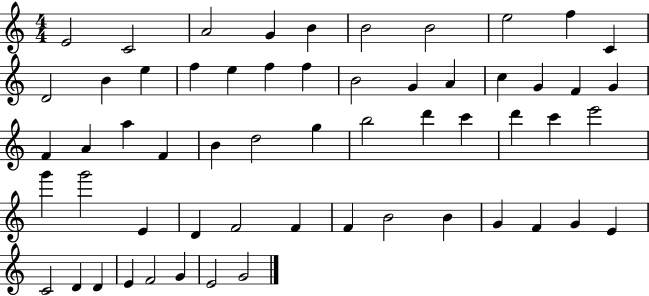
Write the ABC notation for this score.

X:1
T:
M:4/4
L:1/8
K:C
E4 C4 | A4 G2 B2 | B4 B4 | e4 f2 C2 |
D4 B2 e2 | f2 e2 f2 f2 | B4 G2 A2 | c2 G2 F2 G2 |
F2 A2 a2 F2 | B2 d4 g2 | b4 d'2 c'2 | d'2 c'2 e'4 |
g'2 g'4 E2 | D2 F4 F2 | F2 B4 B2 | G2 F2 G2 E2 |
C4 D2 D2 | E2 F4 G2 | E4 G4 |]